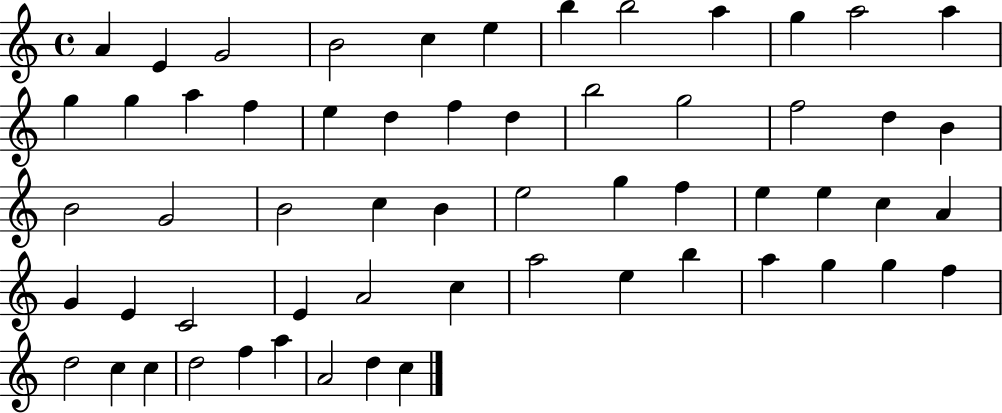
{
  \clef treble
  \time 4/4
  \defaultTimeSignature
  \key c \major
  a'4 e'4 g'2 | b'2 c''4 e''4 | b''4 b''2 a''4 | g''4 a''2 a''4 | \break g''4 g''4 a''4 f''4 | e''4 d''4 f''4 d''4 | b''2 g''2 | f''2 d''4 b'4 | \break b'2 g'2 | b'2 c''4 b'4 | e''2 g''4 f''4 | e''4 e''4 c''4 a'4 | \break g'4 e'4 c'2 | e'4 a'2 c''4 | a''2 e''4 b''4 | a''4 g''4 g''4 f''4 | \break d''2 c''4 c''4 | d''2 f''4 a''4 | a'2 d''4 c''4 | \bar "|."
}